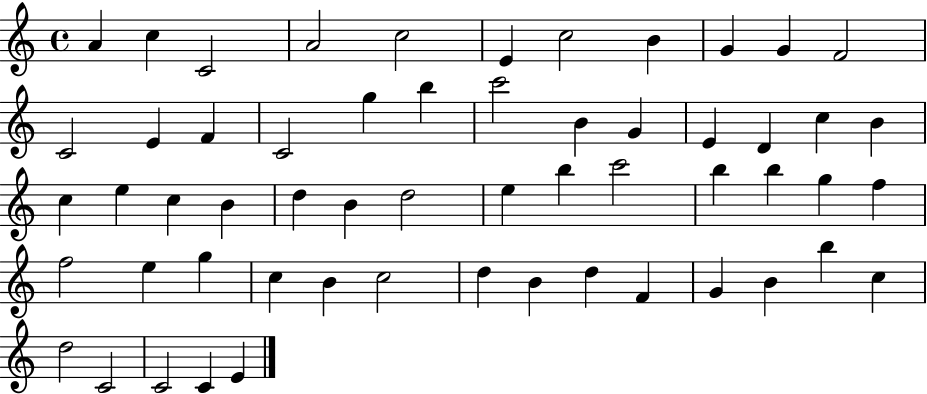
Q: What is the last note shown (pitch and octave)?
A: E4